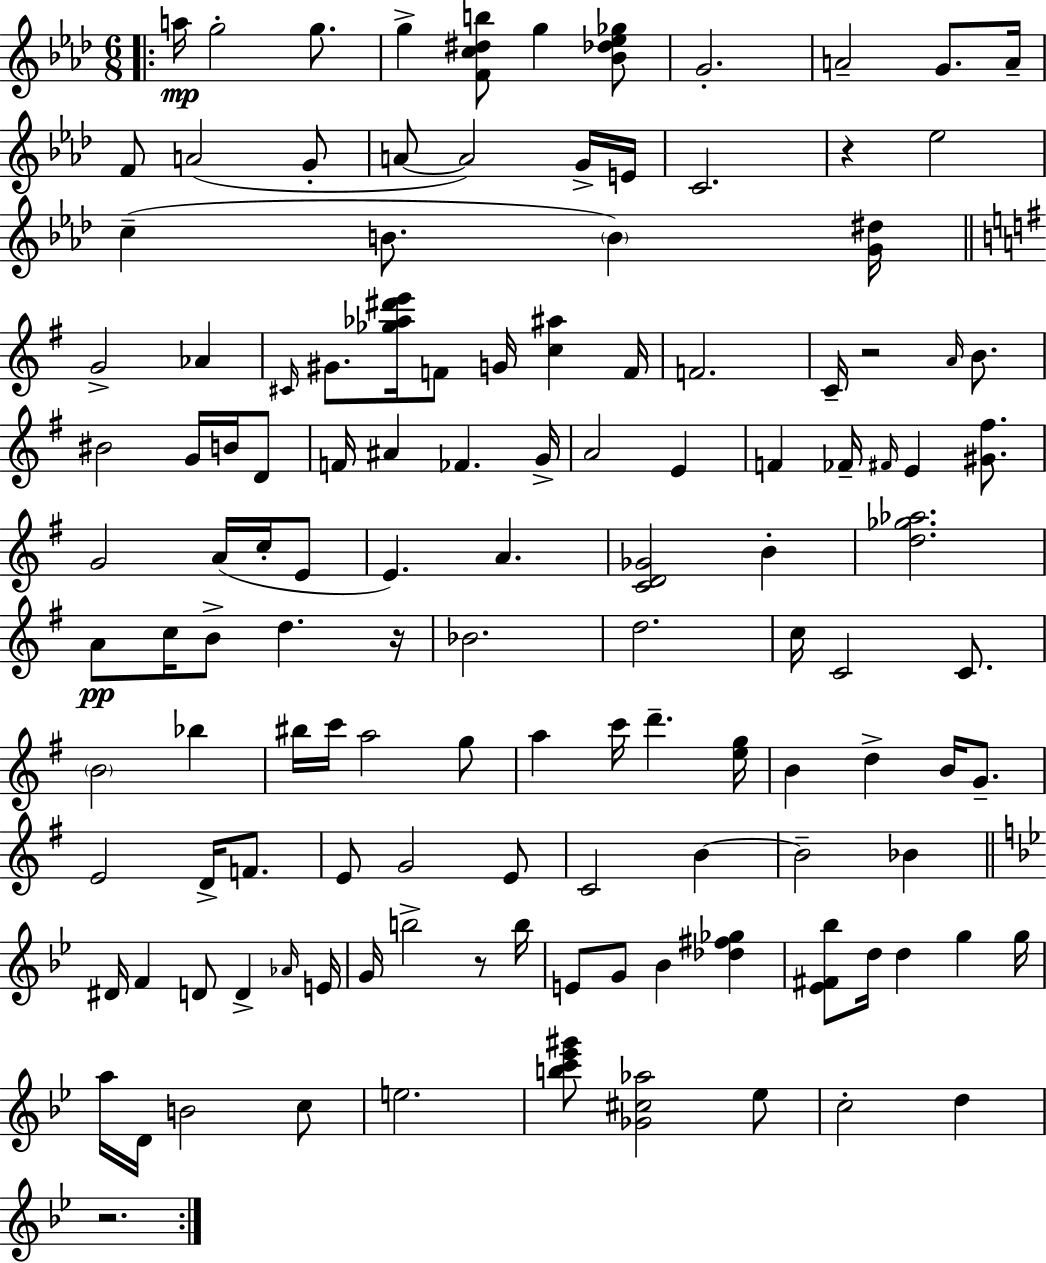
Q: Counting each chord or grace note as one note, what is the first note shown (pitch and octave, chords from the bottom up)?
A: A5